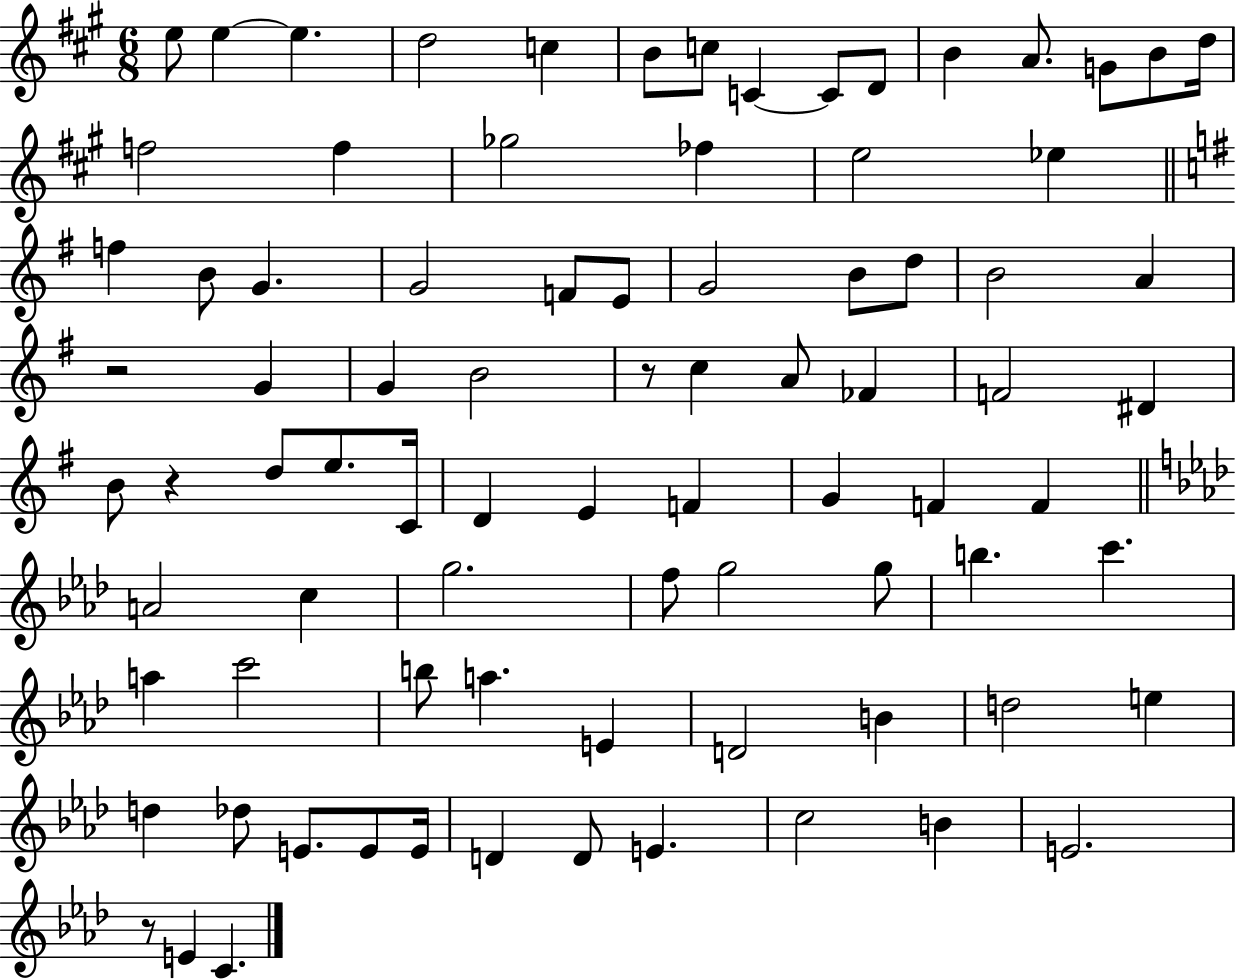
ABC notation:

X:1
T:
M:6/8
L:1/8
K:A
e e2- e3 | d4 =c2 | B =c =C2- =C D | B2 A3/2 =G B d/2 |
=f4 =f2 | _g4 _f2 | e4 _e2 ||
K:G
=f2 B G3 | G4 =F E | G4 B d | B4 A2 |
z4 G2 | G2 B4 | z c2 A _F2 | =F4 ^D2 |
B z2 d e3/2 C/2 | D2 E2 =F2 | G2 =F2 =F2 ||
K:Ab
=A4 c2 | g6 | f g4 g | =b3 c'3 |
=a2 c'4 | =b =a3 =E2 | =D4 =B2 | =d4 =e2 |
=d2 _d =E3/2 =E =E/2 | =D2 =D =E3 | c4 =B2 | =E6 |
z =E2 C3 |]